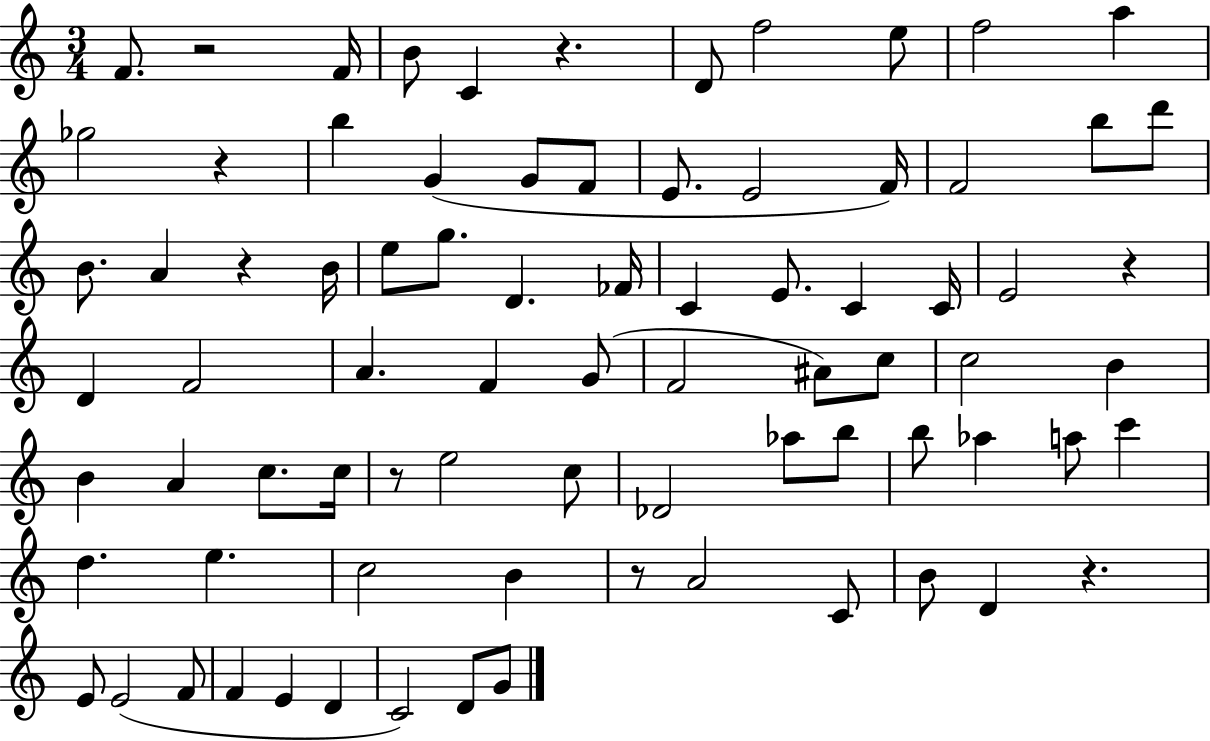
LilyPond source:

{
  \clef treble
  \numericTimeSignature
  \time 3/4
  \key c \major
  f'8. r2 f'16 | b'8 c'4 r4. | d'8 f''2 e''8 | f''2 a''4 | \break ges''2 r4 | b''4 g'4( g'8 f'8 | e'8. e'2 f'16) | f'2 b''8 d'''8 | \break b'8. a'4 r4 b'16 | e''8 g''8. d'4. fes'16 | c'4 e'8. c'4 c'16 | e'2 r4 | \break d'4 f'2 | a'4. f'4 g'8( | f'2 ais'8) c''8 | c''2 b'4 | \break b'4 a'4 c''8. c''16 | r8 e''2 c''8 | des'2 aes''8 b''8 | b''8 aes''4 a''8 c'''4 | \break d''4. e''4. | c''2 b'4 | r8 a'2 c'8 | b'8 d'4 r4. | \break e'8 e'2( f'8 | f'4 e'4 d'4 | c'2) d'8 g'8 | \bar "|."
}